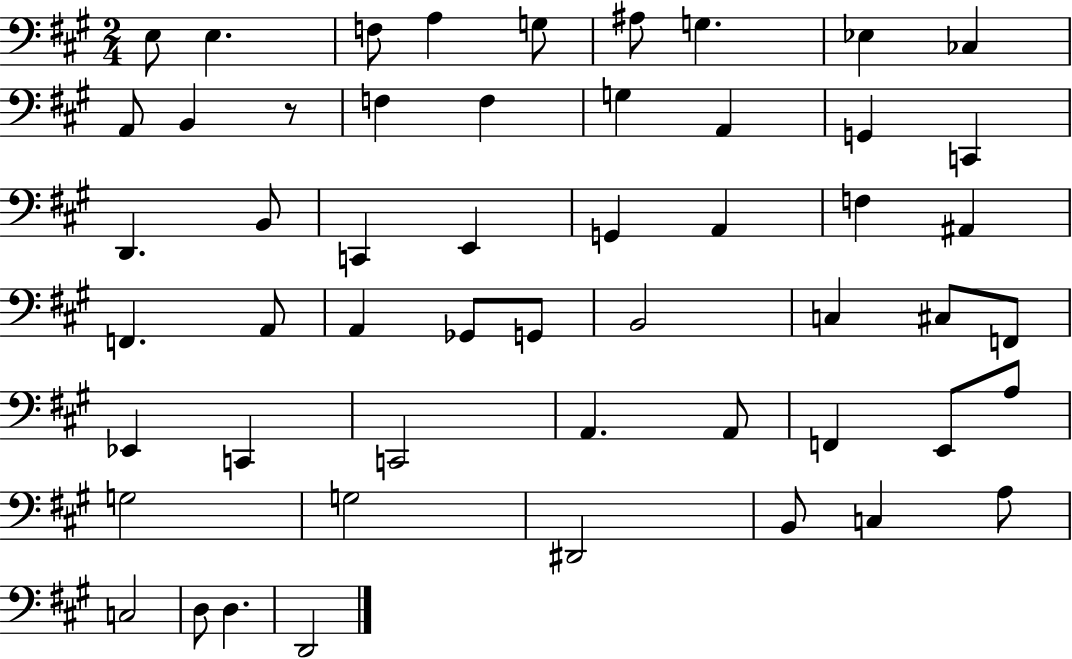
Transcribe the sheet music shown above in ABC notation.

X:1
T:
M:2/4
L:1/8
K:A clef=bass
E, E,3 | =F, A,2 =G, | ^A, =G,3 | _E,2 _C,2 |
A,, B,,2 z | =F,2 =F,2 | =G,2 A,,2 | =G,,2 =C,,2 |
D,,3 B,, | =C,,2 E,,2 | =G,,2 A,,2 | =F,2 ^A,,2 |
=F,,3 A,, | A,,2 _G,, =G,, | B,,4 | =C,2 ^C, =F,, |
_E,,2 =C,,2 | =C,,4 | A,,3 A,, | =F,,2 E,, A, |
=G,4 | =G,4 | ^D,,4 | B,, =C,2 A, |
=C,4 | D, D,3 | D,,4 |]